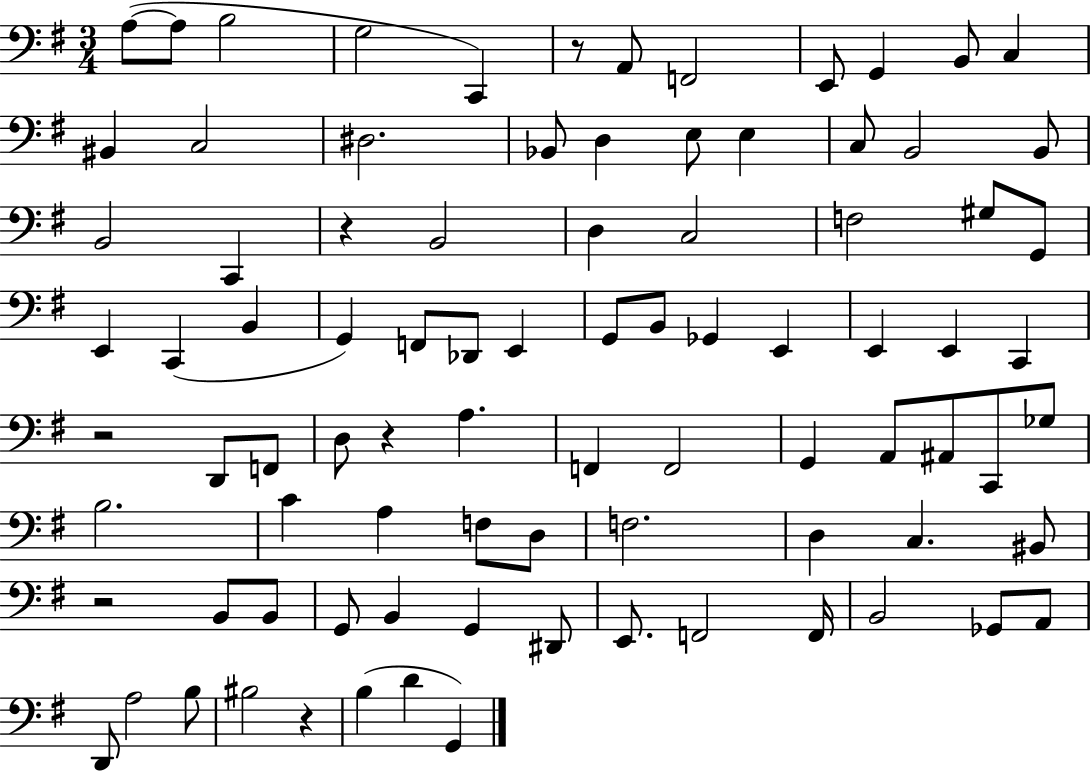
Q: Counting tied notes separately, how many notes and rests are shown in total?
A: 88